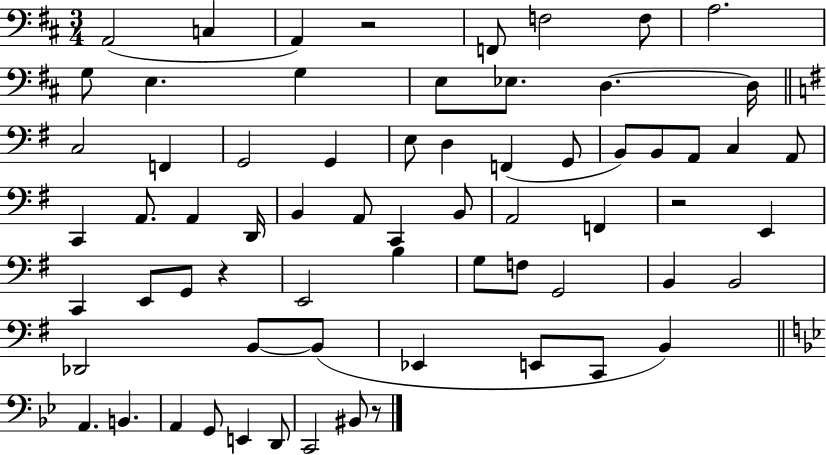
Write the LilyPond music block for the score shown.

{
  \clef bass
  \numericTimeSignature
  \time 3/4
  \key d \major
  a,2( c4 | a,4) r2 | f,8 f2 f8 | a2. | \break g8 e4. g4 | e8 ees8. d4.~ d16 | \bar "||" \break \key g \major c2 f,4 | g,2 g,4 | e8 d4 f,4( g,8 | b,8) b,8 a,8 c4 a,8 | \break c,4 a,8. a,4 d,16 | b,4 a,8 c,4 b,8 | a,2 f,4 | r2 e,4 | \break c,4 e,8 g,8 r4 | e,2 b4 | g8 f8 g,2 | b,4 b,2 | \break des,2 b,8~ b,8( | ees,4 e,8 c,8 b,4) | \bar "||" \break \key bes \major a,4. b,4. | a,4 g,8 e,4 d,8 | c,2 bis,8 r8 | \bar "|."
}